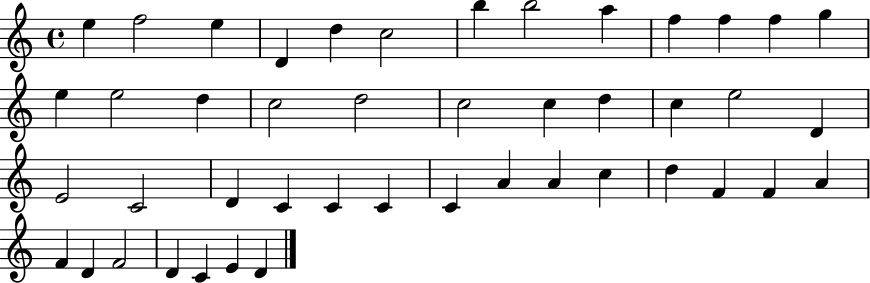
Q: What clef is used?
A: treble